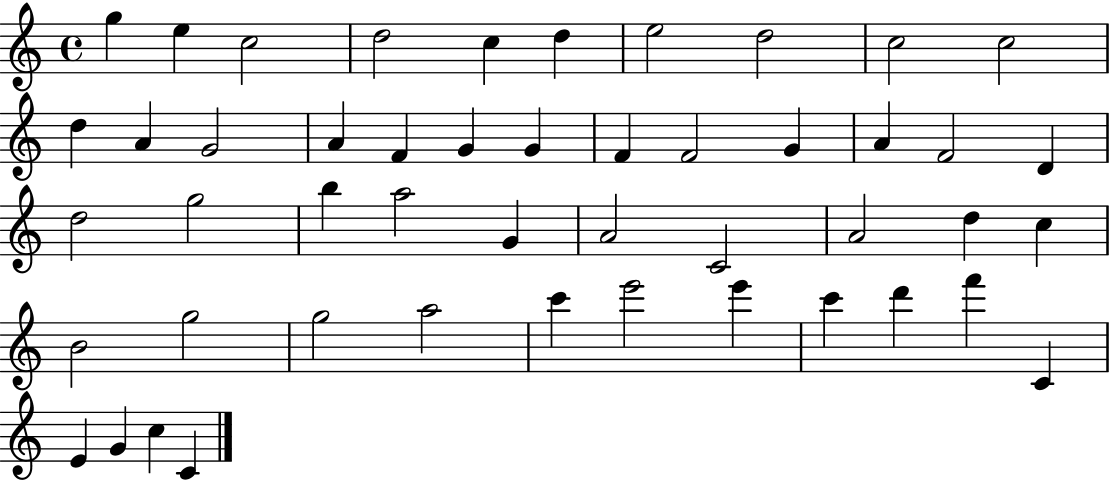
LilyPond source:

{
  \clef treble
  \time 4/4
  \defaultTimeSignature
  \key c \major
  g''4 e''4 c''2 | d''2 c''4 d''4 | e''2 d''2 | c''2 c''2 | \break d''4 a'4 g'2 | a'4 f'4 g'4 g'4 | f'4 f'2 g'4 | a'4 f'2 d'4 | \break d''2 g''2 | b''4 a''2 g'4 | a'2 c'2 | a'2 d''4 c''4 | \break b'2 g''2 | g''2 a''2 | c'''4 e'''2 e'''4 | c'''4 d'''4 f'''4 c'4 | \break e'4 g'4 c''4 c'4 | \bar "|."
}